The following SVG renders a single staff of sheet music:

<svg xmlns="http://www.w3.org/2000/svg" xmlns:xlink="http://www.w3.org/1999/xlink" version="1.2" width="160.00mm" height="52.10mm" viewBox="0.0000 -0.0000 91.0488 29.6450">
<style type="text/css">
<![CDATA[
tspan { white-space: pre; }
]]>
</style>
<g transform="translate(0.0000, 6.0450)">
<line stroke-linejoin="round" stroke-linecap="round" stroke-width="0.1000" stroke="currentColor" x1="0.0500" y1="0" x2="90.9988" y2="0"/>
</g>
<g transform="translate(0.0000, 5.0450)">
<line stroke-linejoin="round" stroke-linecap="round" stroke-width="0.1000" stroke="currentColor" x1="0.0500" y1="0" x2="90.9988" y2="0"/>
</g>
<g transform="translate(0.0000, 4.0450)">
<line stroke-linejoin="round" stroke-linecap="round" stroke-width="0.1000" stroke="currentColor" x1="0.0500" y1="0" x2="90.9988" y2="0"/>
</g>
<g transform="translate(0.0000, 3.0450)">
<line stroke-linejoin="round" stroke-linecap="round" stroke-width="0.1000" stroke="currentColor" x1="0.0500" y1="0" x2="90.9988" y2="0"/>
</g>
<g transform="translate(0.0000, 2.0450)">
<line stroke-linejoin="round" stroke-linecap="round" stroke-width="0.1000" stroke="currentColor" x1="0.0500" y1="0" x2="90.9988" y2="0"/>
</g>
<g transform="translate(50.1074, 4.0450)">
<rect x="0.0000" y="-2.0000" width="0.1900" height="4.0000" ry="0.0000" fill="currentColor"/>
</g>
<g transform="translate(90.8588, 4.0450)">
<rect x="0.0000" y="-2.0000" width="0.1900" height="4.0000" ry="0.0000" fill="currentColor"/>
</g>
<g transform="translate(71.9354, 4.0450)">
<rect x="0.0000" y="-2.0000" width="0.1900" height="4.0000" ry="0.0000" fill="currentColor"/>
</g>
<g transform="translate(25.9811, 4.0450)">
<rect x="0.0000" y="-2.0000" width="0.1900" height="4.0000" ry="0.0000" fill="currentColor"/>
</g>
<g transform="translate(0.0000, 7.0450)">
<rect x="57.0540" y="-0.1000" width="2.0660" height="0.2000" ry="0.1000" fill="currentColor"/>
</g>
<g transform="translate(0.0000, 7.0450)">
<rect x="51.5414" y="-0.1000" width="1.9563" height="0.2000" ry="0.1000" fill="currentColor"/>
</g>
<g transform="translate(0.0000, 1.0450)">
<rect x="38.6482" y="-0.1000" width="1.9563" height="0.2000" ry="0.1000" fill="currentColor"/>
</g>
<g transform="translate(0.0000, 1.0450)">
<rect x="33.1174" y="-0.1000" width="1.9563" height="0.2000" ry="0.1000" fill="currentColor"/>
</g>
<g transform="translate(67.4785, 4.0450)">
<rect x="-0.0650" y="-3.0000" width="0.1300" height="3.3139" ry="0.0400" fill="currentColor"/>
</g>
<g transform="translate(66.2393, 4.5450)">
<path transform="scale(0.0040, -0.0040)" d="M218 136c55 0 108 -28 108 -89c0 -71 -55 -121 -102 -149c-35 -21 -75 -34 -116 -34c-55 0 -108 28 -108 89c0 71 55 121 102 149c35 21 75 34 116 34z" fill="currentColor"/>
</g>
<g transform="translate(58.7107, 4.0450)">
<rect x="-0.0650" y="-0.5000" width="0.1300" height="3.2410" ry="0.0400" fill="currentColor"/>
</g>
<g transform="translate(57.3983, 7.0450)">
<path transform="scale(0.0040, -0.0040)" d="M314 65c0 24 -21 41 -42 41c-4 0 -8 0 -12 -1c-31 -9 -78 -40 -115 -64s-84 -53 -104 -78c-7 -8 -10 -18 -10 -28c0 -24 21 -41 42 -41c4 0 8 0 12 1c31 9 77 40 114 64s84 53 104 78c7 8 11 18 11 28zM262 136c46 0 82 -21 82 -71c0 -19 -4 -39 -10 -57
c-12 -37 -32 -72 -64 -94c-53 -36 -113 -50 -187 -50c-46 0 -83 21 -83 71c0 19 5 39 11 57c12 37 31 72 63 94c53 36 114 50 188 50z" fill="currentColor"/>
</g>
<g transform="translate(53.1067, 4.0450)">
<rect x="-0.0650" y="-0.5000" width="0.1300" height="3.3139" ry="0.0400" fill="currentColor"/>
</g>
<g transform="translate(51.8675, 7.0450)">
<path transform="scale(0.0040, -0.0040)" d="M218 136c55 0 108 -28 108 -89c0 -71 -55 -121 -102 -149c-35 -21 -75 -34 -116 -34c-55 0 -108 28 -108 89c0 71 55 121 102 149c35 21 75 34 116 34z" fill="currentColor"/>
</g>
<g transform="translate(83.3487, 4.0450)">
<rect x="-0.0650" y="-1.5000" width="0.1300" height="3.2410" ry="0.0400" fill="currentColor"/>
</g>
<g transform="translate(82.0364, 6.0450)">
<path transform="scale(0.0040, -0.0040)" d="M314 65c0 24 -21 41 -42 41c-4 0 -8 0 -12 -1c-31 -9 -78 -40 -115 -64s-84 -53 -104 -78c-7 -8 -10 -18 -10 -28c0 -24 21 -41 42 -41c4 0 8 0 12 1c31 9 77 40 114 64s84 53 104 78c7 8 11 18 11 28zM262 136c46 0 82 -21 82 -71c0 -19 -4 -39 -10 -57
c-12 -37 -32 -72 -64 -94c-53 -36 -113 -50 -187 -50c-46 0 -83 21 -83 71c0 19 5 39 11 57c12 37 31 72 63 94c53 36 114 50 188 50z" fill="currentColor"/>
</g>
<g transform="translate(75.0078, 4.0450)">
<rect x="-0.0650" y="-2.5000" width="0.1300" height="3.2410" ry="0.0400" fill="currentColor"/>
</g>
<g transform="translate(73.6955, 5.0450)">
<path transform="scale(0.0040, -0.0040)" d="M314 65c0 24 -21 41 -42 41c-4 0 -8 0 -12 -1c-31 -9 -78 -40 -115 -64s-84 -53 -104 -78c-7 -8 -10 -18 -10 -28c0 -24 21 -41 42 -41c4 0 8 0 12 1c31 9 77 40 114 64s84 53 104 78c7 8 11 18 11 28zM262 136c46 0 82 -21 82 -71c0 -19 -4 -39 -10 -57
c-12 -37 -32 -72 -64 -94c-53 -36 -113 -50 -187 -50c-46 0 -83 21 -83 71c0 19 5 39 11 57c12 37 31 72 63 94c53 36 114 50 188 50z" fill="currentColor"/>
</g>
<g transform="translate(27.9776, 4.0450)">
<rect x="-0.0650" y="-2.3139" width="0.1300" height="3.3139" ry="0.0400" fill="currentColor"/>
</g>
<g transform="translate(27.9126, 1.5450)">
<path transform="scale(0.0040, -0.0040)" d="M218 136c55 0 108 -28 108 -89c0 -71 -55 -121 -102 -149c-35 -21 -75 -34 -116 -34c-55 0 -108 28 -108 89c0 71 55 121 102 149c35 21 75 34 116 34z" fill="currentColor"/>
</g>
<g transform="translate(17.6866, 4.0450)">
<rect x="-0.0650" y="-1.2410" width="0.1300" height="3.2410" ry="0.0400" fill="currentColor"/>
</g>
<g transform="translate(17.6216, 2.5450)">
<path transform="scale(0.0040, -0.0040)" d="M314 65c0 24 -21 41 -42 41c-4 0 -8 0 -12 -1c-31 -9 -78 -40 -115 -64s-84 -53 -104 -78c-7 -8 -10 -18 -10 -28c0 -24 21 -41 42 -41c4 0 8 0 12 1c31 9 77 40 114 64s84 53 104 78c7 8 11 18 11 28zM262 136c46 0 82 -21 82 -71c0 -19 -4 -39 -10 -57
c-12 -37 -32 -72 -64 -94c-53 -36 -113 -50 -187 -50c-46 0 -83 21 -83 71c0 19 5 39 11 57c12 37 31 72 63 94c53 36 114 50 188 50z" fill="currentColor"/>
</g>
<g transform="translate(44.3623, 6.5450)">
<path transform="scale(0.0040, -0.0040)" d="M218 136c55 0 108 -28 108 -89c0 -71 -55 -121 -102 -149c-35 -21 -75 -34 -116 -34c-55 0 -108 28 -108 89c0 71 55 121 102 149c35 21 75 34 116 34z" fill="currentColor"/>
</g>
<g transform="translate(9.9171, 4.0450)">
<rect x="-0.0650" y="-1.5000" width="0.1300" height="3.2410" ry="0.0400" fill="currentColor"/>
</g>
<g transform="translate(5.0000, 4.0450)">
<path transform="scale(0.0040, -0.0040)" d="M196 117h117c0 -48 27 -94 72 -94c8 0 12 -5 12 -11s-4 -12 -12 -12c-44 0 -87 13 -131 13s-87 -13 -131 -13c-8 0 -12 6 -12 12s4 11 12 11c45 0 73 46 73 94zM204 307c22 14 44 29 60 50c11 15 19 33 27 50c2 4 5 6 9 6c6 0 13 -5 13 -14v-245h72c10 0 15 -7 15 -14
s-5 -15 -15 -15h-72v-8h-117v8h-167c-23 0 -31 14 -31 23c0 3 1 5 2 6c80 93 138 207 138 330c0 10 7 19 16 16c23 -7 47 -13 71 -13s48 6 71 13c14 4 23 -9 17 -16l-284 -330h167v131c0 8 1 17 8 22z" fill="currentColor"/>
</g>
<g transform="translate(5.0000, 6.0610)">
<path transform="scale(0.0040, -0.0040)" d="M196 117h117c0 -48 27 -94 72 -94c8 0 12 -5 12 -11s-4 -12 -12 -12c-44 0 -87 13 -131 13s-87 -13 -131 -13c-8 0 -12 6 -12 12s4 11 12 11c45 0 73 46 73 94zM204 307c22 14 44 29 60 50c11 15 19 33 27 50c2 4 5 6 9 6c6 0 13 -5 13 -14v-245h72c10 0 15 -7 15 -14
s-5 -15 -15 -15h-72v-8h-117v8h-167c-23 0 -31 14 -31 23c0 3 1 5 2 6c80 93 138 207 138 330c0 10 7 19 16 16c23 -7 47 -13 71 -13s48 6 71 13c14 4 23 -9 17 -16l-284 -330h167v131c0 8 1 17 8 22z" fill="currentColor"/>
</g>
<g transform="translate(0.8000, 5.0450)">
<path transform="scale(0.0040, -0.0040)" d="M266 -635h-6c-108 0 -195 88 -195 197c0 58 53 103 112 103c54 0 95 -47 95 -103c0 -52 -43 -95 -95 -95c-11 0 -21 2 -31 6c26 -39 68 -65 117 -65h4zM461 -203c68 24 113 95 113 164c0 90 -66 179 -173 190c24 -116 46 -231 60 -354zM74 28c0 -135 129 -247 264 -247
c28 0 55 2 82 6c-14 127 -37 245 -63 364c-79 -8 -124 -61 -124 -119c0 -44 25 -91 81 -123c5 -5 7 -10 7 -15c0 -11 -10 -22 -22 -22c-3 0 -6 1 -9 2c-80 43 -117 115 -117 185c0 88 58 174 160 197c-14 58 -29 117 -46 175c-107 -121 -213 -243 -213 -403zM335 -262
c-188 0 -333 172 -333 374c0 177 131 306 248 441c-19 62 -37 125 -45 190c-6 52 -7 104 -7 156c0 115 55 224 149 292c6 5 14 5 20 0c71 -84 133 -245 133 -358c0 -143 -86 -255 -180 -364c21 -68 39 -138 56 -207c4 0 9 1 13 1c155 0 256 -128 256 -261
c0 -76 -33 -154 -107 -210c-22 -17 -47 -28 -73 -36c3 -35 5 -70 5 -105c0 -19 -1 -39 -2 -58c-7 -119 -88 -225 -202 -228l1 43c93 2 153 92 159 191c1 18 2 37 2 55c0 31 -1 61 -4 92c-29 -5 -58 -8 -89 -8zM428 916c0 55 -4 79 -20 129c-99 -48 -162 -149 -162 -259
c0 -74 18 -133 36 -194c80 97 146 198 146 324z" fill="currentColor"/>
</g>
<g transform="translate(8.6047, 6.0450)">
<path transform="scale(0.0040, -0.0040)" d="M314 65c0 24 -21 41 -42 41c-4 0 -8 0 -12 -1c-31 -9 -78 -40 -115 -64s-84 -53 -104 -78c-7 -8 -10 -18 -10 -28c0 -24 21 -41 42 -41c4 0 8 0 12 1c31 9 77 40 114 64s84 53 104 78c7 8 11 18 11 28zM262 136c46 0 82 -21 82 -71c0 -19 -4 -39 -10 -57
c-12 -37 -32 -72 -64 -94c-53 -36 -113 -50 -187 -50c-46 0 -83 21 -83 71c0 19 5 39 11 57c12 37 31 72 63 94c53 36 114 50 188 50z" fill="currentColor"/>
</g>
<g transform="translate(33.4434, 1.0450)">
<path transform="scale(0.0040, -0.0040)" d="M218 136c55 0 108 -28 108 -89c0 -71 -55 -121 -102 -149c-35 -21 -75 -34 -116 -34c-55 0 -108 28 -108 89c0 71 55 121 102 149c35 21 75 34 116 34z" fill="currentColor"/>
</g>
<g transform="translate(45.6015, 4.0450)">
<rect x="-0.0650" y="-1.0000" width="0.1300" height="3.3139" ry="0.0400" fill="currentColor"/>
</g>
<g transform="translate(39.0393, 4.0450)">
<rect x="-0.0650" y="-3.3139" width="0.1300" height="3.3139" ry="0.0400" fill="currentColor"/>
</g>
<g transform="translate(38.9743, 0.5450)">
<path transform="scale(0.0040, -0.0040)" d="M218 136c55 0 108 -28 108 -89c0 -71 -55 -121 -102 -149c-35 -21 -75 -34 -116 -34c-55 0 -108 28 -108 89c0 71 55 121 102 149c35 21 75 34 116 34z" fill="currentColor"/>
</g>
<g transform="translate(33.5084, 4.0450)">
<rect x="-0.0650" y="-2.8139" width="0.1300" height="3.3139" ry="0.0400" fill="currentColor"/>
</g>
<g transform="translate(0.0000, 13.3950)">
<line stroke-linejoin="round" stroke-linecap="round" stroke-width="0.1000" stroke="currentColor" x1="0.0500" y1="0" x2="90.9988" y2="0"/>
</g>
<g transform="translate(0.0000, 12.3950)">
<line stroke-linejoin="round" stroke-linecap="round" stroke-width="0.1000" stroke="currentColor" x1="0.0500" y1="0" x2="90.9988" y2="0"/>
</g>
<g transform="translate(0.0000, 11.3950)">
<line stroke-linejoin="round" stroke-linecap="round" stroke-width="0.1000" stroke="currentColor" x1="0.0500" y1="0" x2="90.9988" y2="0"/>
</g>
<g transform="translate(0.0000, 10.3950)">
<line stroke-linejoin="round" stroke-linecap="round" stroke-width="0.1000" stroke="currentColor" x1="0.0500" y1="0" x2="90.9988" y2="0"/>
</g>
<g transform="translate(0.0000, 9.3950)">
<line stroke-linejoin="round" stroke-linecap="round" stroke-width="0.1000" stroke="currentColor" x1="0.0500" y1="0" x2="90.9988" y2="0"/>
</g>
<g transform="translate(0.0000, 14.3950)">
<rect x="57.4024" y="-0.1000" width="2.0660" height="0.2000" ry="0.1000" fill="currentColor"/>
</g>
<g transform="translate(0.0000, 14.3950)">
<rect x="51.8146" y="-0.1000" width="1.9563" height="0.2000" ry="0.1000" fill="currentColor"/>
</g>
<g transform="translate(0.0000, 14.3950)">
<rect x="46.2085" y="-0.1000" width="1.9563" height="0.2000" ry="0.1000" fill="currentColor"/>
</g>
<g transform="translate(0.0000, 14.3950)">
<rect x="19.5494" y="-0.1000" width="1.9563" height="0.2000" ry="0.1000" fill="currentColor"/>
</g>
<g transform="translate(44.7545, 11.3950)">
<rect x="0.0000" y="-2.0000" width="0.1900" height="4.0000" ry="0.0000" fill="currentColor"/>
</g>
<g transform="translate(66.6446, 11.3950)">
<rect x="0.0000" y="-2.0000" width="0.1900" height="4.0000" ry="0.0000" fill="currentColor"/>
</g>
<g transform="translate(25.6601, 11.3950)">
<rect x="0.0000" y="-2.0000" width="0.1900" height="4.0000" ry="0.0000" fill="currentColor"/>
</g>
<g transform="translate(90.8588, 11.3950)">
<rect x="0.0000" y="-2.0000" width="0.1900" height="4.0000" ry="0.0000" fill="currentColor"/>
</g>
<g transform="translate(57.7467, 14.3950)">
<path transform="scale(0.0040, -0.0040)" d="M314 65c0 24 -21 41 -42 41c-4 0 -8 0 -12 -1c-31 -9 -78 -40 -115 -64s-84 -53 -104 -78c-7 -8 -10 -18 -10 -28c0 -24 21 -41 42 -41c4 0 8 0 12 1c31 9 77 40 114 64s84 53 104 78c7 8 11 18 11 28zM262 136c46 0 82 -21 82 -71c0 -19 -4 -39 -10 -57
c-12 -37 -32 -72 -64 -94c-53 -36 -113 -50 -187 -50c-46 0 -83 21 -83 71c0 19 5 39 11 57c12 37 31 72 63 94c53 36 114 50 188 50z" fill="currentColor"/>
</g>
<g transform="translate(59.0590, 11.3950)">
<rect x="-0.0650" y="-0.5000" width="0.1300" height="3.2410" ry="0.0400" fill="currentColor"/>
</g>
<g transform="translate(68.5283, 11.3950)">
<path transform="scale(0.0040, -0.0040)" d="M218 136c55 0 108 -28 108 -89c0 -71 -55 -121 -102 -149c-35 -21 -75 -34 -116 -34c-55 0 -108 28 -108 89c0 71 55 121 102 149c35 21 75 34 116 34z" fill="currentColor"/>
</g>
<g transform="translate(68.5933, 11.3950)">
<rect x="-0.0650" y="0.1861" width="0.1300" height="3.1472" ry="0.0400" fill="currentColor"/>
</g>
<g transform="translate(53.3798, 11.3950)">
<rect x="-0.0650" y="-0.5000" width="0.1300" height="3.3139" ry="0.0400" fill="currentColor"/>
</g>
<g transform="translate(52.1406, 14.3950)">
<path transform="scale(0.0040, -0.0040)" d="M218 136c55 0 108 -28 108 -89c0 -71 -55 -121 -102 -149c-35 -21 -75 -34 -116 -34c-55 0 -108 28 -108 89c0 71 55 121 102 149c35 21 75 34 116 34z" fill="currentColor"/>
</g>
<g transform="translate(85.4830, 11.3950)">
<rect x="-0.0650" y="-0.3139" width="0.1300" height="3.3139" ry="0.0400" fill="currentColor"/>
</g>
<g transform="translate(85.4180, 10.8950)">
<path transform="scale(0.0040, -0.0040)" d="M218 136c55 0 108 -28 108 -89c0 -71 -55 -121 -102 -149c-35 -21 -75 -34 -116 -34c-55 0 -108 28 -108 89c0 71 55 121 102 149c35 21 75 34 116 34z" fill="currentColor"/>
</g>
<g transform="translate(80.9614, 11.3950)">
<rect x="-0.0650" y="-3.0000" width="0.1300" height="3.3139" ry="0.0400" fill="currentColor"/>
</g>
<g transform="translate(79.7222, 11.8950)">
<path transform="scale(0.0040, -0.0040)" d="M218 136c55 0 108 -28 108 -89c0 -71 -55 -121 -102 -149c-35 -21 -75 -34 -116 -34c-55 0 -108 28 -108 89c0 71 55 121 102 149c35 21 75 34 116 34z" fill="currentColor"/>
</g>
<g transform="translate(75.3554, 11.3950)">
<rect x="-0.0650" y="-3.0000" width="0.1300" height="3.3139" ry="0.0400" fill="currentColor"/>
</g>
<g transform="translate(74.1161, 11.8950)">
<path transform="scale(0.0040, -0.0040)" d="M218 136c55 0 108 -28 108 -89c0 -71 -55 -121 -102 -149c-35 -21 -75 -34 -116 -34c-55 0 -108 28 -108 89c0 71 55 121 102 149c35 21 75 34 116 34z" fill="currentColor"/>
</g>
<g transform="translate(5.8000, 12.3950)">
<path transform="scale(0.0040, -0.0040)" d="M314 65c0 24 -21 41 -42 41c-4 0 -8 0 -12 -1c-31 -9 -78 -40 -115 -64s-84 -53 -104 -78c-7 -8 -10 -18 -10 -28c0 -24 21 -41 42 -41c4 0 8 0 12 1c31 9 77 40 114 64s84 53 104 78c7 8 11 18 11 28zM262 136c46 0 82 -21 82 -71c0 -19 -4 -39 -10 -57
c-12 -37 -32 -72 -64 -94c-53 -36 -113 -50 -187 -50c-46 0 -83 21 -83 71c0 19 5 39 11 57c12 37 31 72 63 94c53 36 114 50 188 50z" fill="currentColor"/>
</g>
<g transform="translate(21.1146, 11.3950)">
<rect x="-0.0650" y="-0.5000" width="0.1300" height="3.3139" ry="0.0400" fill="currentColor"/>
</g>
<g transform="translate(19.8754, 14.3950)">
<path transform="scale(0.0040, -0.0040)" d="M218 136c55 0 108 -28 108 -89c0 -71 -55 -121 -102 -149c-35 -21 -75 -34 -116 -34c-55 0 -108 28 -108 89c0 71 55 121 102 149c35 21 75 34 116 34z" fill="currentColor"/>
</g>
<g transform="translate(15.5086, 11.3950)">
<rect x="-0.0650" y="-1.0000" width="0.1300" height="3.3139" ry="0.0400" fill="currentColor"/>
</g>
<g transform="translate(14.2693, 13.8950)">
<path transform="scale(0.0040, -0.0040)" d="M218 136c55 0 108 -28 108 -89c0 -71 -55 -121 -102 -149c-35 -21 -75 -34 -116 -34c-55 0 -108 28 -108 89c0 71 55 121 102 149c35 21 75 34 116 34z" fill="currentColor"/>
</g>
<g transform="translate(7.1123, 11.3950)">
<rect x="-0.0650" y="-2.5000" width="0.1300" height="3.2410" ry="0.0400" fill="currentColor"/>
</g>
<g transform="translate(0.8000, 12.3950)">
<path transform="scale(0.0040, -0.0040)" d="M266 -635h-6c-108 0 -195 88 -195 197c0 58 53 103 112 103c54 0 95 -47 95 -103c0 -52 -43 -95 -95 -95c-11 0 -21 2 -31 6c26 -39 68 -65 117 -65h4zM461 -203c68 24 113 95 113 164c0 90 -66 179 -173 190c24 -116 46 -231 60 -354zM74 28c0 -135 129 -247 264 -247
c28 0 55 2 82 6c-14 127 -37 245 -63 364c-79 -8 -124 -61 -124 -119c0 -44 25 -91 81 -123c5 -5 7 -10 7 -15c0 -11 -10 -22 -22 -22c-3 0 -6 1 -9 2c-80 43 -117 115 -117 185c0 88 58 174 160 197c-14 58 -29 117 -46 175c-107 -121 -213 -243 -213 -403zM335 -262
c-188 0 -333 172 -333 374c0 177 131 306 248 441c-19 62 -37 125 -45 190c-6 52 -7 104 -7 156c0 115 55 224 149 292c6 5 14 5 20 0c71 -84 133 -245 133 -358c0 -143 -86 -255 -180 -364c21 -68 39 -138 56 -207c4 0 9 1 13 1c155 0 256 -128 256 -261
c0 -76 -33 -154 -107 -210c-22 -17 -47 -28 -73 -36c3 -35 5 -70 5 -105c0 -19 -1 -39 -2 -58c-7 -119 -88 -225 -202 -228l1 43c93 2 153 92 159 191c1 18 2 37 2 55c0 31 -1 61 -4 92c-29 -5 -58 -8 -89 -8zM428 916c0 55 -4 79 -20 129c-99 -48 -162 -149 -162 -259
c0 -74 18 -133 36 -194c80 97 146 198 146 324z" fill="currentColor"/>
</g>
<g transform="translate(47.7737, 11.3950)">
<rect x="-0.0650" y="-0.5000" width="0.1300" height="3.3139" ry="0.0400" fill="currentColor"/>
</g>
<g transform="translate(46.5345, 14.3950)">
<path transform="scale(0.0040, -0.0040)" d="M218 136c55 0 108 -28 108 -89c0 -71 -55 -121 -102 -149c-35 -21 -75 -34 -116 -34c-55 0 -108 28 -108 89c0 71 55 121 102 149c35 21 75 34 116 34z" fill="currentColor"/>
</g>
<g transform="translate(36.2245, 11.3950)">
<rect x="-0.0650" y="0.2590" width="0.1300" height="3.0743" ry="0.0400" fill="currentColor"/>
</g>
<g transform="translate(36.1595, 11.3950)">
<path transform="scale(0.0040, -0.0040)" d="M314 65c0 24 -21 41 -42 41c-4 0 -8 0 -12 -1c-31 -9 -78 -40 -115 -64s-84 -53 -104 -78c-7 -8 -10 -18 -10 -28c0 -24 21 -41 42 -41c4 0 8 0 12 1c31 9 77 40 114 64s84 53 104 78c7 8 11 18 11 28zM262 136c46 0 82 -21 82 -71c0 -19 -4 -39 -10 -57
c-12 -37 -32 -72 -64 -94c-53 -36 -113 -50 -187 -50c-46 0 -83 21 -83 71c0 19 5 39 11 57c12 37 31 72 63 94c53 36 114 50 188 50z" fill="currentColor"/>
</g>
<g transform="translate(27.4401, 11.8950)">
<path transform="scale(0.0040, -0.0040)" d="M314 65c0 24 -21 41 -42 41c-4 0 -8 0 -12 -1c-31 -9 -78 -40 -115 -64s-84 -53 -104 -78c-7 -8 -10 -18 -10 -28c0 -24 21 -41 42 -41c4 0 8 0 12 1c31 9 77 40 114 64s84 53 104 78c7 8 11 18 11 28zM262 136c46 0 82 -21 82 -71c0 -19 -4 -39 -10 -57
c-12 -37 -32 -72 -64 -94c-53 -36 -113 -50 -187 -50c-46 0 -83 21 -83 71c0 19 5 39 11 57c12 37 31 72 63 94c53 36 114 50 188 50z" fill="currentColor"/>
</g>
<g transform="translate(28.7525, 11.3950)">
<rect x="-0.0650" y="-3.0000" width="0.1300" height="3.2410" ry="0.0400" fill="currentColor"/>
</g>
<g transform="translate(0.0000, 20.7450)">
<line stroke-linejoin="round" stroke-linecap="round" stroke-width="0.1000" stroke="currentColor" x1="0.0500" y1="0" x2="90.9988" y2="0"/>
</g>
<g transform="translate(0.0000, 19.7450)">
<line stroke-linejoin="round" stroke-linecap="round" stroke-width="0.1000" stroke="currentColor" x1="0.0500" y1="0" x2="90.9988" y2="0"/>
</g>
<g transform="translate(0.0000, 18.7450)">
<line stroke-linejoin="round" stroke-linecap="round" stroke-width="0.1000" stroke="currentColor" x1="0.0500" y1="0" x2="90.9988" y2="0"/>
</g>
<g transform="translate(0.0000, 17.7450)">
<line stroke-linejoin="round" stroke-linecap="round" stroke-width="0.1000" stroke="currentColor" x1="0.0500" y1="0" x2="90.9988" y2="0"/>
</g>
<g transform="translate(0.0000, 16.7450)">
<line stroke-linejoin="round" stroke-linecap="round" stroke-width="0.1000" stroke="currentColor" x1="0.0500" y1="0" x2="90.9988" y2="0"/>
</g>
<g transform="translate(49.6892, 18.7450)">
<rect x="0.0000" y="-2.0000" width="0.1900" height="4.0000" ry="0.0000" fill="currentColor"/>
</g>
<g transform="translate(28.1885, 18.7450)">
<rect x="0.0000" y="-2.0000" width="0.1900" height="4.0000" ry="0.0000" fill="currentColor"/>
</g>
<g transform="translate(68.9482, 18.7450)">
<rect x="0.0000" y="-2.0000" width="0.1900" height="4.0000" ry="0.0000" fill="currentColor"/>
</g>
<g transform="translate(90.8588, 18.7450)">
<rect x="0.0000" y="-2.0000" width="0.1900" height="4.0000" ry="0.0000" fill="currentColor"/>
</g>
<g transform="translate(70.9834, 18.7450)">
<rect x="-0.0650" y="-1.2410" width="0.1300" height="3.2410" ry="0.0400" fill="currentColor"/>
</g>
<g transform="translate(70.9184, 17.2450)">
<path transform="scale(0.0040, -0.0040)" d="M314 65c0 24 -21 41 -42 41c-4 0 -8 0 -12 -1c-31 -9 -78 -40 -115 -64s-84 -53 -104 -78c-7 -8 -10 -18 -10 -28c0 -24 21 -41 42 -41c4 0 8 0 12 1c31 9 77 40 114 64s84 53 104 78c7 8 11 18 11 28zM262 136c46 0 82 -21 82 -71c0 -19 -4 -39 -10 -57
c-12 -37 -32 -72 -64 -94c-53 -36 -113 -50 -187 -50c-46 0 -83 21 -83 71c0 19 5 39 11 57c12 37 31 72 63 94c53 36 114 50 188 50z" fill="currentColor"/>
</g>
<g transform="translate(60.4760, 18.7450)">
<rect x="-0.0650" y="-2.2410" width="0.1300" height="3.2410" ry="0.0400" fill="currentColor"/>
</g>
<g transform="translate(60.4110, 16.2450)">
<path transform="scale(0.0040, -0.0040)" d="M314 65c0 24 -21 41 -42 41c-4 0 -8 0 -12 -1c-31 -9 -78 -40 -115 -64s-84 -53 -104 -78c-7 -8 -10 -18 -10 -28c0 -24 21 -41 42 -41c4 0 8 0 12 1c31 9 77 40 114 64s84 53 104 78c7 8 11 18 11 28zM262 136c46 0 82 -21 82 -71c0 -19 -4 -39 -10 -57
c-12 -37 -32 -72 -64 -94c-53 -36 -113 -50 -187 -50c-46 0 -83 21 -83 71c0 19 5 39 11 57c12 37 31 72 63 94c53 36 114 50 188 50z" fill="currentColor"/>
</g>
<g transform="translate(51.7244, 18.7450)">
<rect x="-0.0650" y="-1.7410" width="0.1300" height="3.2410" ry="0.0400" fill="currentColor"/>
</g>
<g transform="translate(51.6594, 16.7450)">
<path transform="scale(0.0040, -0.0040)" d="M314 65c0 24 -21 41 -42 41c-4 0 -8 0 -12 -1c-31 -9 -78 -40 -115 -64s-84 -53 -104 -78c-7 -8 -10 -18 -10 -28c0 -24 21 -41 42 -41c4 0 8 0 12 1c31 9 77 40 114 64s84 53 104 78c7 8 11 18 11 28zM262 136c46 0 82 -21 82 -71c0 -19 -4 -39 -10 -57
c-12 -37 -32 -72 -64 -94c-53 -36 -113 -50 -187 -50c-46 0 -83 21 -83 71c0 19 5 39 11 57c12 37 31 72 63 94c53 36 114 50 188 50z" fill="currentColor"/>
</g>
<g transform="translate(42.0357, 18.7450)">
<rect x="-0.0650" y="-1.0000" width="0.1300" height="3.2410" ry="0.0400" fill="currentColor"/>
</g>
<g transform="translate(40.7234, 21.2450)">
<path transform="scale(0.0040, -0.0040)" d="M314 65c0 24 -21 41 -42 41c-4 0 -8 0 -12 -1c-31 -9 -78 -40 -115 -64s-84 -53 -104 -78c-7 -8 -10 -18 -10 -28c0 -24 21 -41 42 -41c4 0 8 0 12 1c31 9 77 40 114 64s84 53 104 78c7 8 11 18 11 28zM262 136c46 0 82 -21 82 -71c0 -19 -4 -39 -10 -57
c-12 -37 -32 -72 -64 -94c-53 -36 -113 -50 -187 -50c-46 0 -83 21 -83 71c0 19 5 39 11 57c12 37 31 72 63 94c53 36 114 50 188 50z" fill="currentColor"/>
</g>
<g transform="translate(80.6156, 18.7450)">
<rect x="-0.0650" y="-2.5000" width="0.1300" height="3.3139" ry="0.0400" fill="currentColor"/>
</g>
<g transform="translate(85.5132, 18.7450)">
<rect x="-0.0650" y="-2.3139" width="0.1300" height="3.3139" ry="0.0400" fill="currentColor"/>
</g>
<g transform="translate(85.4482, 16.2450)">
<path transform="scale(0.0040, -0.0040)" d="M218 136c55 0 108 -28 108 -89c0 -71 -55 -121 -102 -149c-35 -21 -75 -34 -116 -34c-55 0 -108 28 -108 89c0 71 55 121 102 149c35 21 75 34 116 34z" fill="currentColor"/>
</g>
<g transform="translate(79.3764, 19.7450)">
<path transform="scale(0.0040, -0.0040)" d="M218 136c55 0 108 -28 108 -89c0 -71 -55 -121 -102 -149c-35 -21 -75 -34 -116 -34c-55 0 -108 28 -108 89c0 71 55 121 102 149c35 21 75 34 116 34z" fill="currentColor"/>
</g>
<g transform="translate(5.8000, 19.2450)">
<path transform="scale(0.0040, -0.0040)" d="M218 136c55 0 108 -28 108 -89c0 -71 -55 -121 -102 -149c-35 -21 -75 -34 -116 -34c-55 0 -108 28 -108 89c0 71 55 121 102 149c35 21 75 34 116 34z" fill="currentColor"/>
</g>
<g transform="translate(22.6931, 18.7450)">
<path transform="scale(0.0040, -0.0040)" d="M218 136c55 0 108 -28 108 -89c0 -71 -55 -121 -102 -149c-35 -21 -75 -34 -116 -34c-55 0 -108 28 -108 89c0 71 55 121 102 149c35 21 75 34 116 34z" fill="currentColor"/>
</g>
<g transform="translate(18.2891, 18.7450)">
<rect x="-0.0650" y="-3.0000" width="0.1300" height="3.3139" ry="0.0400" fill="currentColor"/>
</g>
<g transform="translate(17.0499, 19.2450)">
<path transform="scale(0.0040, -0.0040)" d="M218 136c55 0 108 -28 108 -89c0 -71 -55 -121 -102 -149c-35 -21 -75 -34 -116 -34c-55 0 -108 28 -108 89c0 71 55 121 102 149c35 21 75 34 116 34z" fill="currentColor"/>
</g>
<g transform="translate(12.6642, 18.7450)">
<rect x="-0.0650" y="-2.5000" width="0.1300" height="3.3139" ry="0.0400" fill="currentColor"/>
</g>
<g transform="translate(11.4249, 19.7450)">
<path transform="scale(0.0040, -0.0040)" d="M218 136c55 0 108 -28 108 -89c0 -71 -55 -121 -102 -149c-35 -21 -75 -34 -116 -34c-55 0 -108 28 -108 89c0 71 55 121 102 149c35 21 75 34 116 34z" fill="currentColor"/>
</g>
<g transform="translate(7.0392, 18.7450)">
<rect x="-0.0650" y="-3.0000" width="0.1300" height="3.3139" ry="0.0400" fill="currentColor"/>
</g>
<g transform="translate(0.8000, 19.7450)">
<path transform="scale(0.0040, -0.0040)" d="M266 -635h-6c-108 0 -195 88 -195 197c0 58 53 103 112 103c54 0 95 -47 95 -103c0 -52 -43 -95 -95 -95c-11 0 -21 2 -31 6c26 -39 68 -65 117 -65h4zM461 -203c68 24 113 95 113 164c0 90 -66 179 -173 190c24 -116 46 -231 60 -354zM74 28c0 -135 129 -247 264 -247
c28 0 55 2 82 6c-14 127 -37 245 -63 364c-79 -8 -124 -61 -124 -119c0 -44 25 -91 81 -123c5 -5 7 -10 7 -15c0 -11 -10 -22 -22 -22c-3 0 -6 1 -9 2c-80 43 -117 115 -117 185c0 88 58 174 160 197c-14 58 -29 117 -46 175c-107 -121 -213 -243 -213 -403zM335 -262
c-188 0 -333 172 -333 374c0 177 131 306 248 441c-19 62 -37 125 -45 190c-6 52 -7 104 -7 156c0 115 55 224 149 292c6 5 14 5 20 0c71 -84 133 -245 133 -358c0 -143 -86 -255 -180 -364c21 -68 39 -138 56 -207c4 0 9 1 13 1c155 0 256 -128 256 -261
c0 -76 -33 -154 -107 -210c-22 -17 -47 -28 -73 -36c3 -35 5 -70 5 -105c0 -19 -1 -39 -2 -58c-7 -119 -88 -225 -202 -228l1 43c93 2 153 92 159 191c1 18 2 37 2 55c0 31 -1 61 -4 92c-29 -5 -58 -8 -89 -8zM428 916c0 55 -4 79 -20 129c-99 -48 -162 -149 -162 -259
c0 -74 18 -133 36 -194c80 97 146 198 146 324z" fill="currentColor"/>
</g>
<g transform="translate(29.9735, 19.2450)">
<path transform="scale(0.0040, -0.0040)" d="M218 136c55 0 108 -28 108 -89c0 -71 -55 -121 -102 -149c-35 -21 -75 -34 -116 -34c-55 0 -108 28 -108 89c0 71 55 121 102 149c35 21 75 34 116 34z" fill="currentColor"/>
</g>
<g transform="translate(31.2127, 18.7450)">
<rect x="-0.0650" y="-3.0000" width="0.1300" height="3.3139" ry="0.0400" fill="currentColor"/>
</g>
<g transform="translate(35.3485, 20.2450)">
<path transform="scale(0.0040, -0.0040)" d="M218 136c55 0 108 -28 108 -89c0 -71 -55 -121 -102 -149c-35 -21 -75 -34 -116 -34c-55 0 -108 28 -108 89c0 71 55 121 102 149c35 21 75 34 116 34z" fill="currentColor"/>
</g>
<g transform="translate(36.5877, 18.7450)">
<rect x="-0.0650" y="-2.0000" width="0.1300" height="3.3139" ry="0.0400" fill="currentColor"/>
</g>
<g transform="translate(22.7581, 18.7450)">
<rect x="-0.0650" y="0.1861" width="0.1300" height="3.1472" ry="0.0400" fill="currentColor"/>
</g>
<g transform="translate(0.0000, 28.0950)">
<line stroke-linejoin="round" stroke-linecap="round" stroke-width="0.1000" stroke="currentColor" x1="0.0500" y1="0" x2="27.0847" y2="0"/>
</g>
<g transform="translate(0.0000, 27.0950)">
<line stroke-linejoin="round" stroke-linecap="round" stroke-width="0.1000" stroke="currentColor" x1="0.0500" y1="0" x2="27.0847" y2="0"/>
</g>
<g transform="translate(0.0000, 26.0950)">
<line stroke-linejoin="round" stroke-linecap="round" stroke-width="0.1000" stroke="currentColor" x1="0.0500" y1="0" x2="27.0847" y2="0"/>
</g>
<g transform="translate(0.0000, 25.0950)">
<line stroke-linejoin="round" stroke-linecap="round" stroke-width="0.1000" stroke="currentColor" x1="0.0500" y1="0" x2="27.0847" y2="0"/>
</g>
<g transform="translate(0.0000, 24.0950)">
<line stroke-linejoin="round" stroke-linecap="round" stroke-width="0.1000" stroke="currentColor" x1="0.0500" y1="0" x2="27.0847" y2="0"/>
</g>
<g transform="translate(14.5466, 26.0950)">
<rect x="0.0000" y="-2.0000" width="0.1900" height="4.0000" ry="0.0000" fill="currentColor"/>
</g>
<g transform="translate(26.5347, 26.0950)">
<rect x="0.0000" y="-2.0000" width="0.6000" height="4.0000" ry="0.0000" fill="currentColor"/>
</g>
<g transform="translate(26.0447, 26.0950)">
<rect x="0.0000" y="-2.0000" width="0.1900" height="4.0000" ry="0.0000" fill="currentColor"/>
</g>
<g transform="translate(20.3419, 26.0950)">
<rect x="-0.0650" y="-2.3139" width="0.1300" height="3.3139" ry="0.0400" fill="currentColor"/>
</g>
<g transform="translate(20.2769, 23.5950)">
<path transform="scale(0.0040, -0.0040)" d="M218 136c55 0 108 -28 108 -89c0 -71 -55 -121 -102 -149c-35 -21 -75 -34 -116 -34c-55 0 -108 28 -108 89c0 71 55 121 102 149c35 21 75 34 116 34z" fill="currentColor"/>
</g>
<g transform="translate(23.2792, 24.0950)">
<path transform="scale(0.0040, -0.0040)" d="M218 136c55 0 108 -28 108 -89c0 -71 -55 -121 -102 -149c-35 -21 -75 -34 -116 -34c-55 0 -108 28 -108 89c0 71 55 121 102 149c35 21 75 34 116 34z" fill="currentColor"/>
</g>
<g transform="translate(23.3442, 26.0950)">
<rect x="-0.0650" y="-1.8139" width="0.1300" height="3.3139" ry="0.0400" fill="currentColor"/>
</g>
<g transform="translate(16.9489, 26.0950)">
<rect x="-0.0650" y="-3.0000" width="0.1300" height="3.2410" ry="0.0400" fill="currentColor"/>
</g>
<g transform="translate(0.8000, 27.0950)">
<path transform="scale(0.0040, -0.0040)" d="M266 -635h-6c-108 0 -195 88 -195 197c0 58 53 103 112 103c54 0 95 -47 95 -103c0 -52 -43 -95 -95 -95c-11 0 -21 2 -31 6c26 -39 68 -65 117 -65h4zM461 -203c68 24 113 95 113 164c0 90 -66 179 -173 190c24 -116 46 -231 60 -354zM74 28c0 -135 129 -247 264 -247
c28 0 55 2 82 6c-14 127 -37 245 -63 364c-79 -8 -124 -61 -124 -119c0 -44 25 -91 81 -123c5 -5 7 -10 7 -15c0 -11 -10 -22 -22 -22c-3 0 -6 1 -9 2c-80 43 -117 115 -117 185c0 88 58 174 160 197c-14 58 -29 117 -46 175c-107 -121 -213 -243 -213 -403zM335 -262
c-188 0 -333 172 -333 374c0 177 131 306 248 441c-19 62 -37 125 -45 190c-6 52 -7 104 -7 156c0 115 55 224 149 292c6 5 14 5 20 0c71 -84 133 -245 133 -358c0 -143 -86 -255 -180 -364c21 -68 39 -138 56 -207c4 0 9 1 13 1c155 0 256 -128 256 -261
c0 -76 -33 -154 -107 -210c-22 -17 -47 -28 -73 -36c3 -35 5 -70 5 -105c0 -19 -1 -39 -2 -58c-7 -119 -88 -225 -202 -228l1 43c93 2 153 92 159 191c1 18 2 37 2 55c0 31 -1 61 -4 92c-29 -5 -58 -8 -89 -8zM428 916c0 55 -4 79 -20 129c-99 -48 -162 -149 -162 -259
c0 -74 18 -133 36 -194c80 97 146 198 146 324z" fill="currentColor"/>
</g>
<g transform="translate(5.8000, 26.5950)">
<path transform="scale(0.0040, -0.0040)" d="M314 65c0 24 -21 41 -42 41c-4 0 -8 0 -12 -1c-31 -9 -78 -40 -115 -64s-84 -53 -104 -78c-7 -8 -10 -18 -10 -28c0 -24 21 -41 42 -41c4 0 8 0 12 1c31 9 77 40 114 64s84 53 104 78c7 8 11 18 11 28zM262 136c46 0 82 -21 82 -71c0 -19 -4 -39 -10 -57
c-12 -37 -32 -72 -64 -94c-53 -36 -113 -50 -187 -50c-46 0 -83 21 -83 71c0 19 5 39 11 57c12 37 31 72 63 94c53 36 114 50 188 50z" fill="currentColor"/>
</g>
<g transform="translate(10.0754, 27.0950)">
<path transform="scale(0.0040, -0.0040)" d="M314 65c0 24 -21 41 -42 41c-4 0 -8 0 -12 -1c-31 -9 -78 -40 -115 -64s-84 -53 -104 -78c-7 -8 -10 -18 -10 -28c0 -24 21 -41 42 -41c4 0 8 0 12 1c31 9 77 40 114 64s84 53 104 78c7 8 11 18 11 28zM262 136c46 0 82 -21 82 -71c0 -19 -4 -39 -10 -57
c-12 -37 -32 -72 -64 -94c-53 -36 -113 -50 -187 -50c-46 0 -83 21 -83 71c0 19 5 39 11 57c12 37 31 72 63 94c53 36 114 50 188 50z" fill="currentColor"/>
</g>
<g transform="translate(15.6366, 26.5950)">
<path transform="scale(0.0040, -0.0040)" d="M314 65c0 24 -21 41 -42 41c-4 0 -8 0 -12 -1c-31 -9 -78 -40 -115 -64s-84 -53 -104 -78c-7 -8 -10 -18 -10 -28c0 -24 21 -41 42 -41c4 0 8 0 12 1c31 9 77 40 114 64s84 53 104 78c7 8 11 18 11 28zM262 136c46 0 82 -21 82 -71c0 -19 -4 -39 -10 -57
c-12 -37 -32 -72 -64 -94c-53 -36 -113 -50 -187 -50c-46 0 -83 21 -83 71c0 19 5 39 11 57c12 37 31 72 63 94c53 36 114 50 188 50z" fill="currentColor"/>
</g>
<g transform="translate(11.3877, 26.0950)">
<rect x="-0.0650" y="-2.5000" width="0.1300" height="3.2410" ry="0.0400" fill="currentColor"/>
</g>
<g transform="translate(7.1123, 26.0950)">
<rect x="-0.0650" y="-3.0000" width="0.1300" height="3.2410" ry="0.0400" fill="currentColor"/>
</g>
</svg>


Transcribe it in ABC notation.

X:1
T:
M:4/4
L:1/8
K:C
E4 e4 | g2 a2 b2 D2 | C2 C4 A2 | G4 E4 |
G4 D2 C2 | A4 B4 | C2 C2 C4 | B2 A2 A2 c2 |
A2 G2 A2 B2 | A2 F2 D4 | f4 g4 | e4 G2 g2 |
A4 G4 | A4 g2 f2 |]